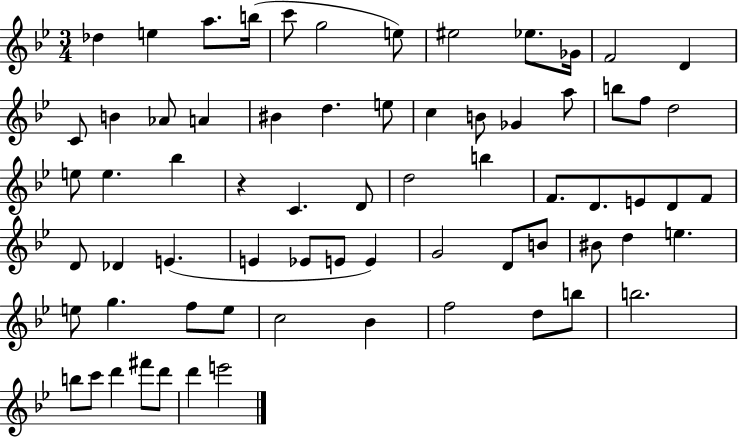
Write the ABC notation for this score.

X:1
T:
M:3/4
L:1/8
K:Bb
_d2 =e2 a3/2 (=b/2 | c' g4 =e) | ^e4 _e3/2 _G/2 | F4 D2 |
C =B2 _A =A2 | ^B2 d3 =e | c2 =B _G2 a | =b f d4 |
=e =e3 b2 | z2 C3 D | d4 =b2 | F3/2 D3/2 =E D F |
D _D2 (=E3 | =E2 _E =E =E2) | G4 D =B | ^B d2 =e3 |
=e g3 f =e | c4 B2 | f4 d =b | =b6 |
=b c' d'2 ^f' d' | d'2 =e'4 |]